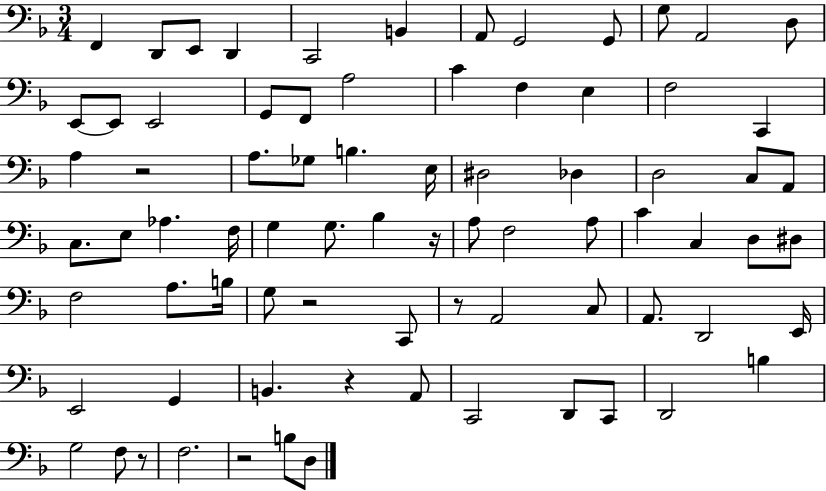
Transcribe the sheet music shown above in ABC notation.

X:1
T:
M:3/4
L:1/8
K:F clef=bass
F,,2 D,, E,, D,,2 | C,,4 =B,,2 | A,, G,,4 G,, | G, A,,4 D, |
E,,- E,, E,,4 | G,, F,, A,4 | C2 F,2 E,2 | F,4 C,,2 |
A,2 z4 | A,3/2 _G, =B,3 E,/2 | ^D,4 _D,2 | D,4 C, A,, |
C,3/2 E, _A,3 F,/2 | G,2 G,3/2 B,2 z/2 | A, F,4 A, | C2 C,2 D, ^D, |
F,4 A,3/2 =B,/2 | G, z4 C,, | z A,,4 C, | A,,3/2 D,,4 E,,/2 |
E,,4 G,,2 | =B,,3 z2 A,, | C,,4 D,, C,, | D,,4 =B,2 |
G,4 F, z | F,6 | z4 =B, D, |]